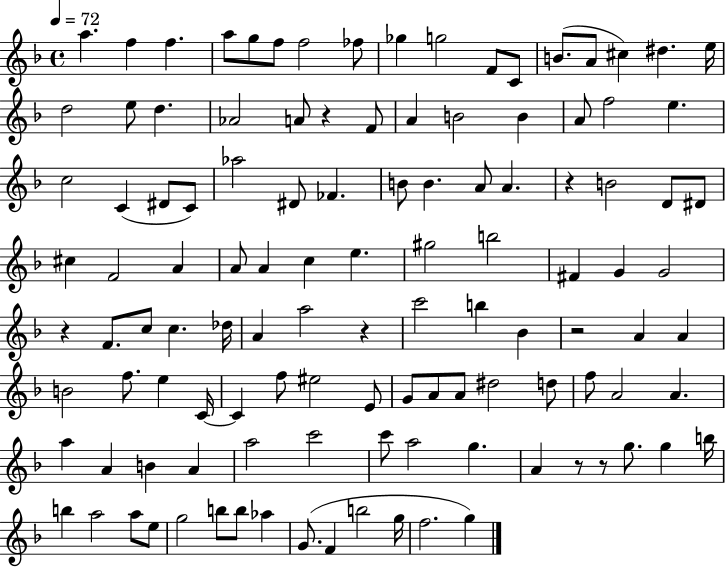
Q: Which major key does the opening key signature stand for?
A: F major